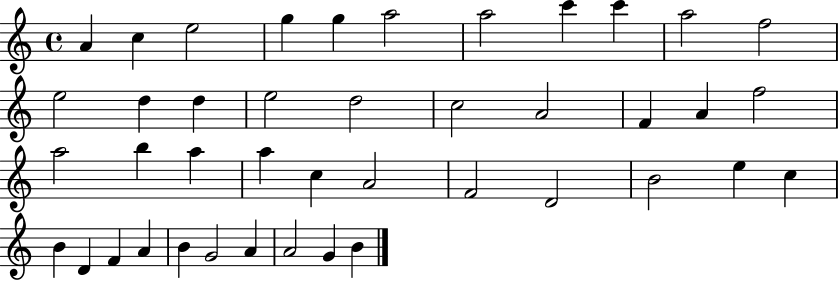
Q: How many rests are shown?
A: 0